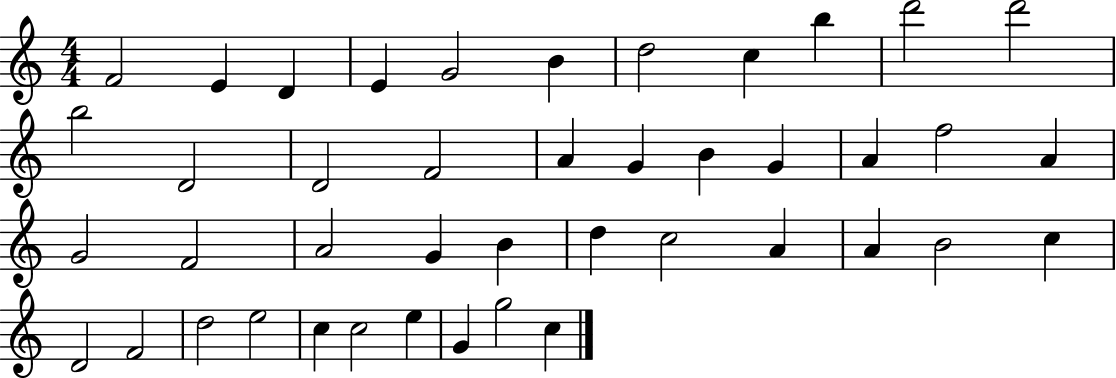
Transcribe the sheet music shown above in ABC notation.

X:1
T:
M:4/4
L:1/8
K:C
F4 E2 D2 | E2 G4 B2 | d4 c2 b2 | d'4 d'4 |
b4 D4 | D4 F4 | A2 G2 B2 G2 | A2 f4 A2 |
G4 F4 | A4 G2 B2 | d2 c4 A2 | A2 B4 c2 |
D4 F4 | d4 e4 | c2 c4 e2 | G2 g4 c2 |]